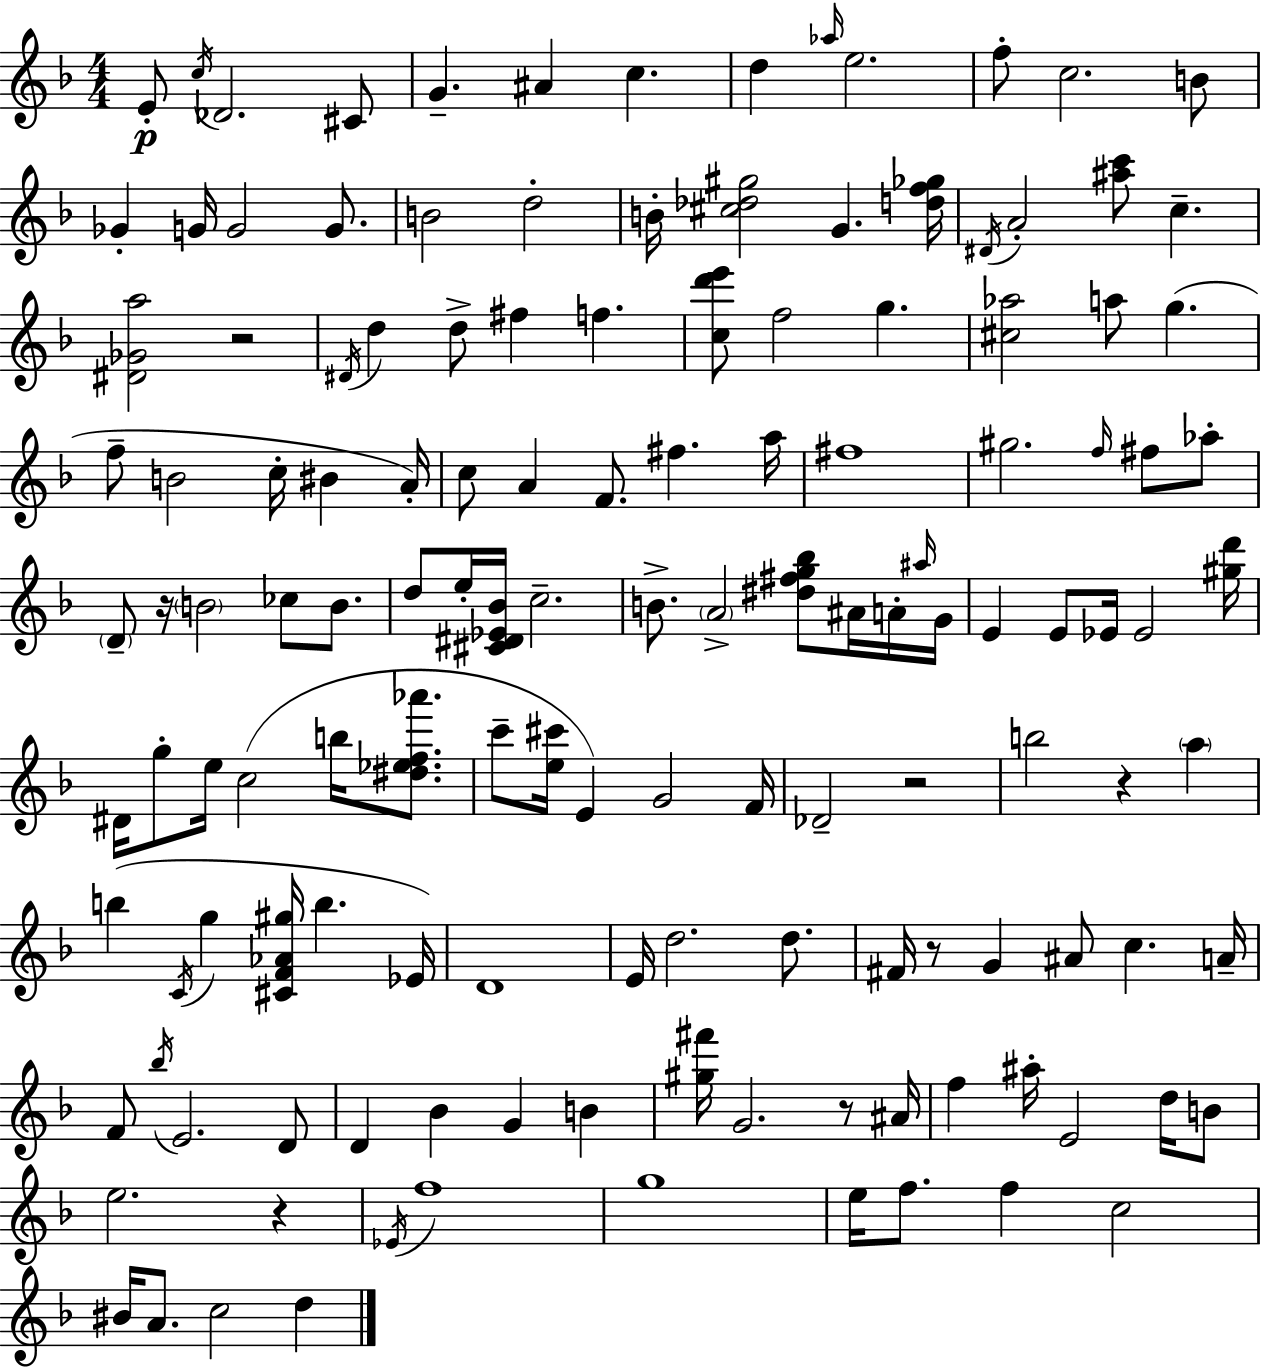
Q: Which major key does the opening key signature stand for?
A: F major